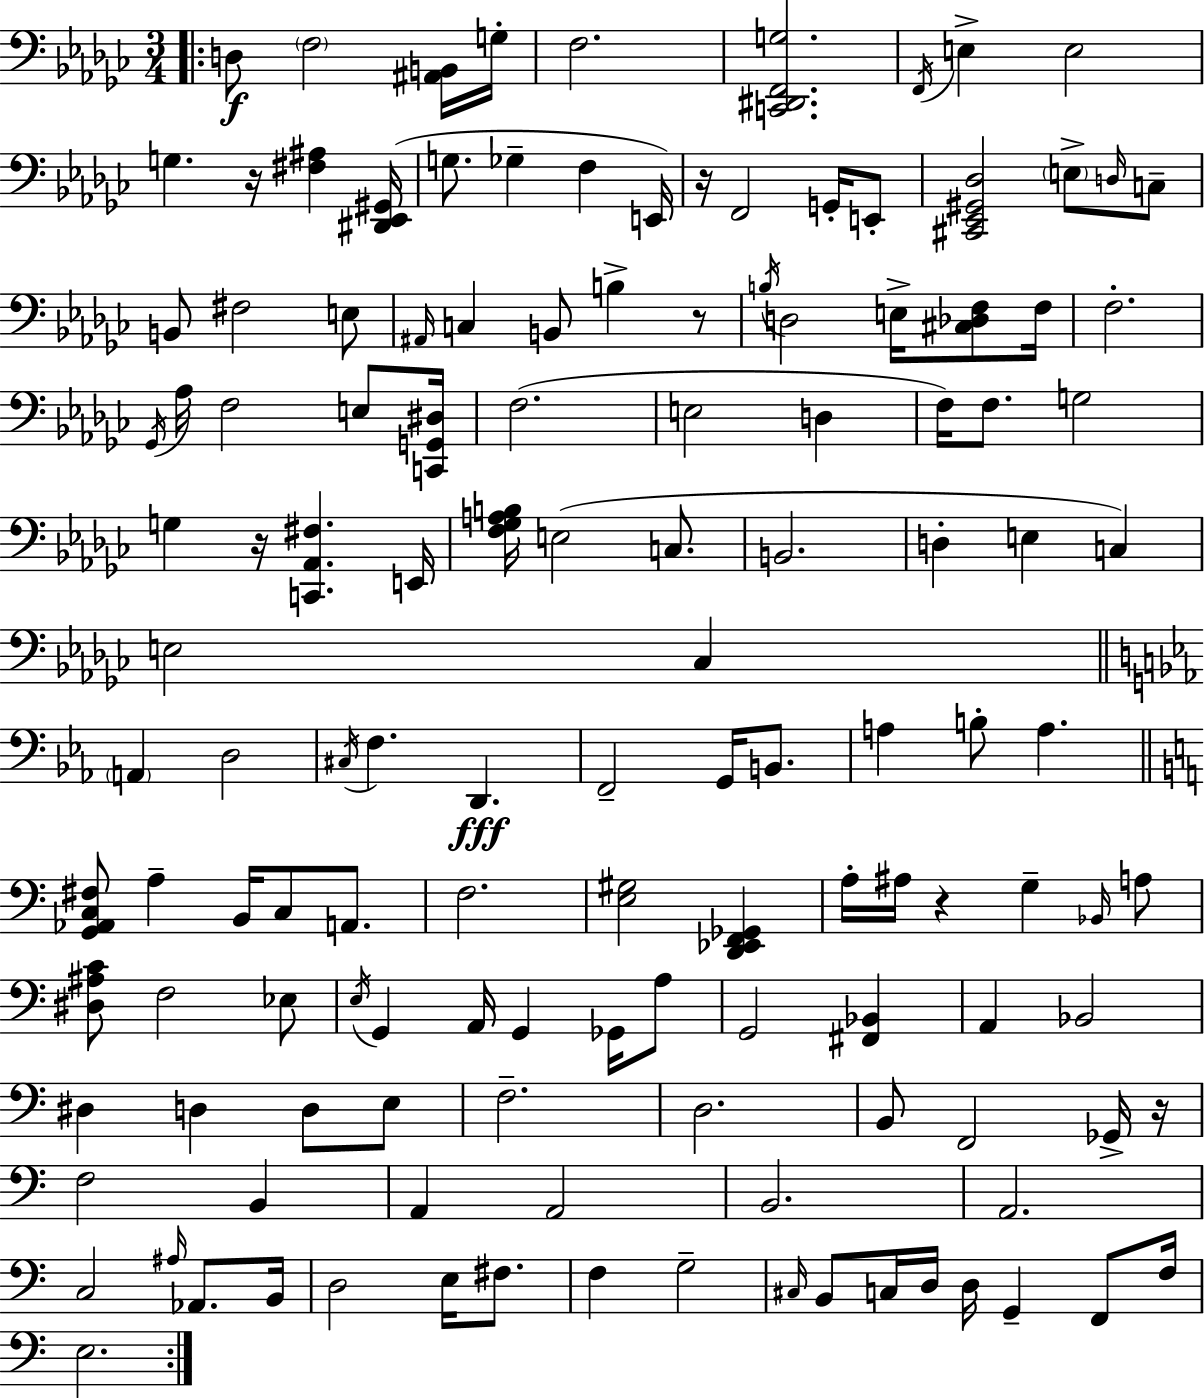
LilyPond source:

{
  \clef bass
  \numericTimeSignature
  \time 3/4
  \key ees \minor
  \repeat volta 2 { \bar ".|:" d8\f \parenthesize f2 <ais, b,>16 g16-. | f2. | <c, dis, f, g>2. | \acciaccatura { f,16 } e4-> e2 | \break g4. r16 <fis ais>4 <dis, ees, gis,>16( | g8. ges4-- f4 e,16) | r16 f,2 g,16-. e,8-. | <cis, ees, gis, des>2 \parenthesize e8-> \grace { d16 } c8-- | \break b,8 fis2 e8 | \grace { ais,16 } c4 b,8 b4-> r8 | \acciaccatura { b16 } d2 e16-> <cis des f>8 f16 | f2.-. | \break \acciaccatura { ges,16 } aes16 f2 e8 <c, g, dis>16 | f2.( | e2 d4 | f16) f8. g2 | \break g4 r16 <c, aes, fis>4. e,16 | <f ges a b>16 e2( c8. | b,2. | d4-. e4 c4) | \break e2 ces4 | \bar "||" \break \key ees \major \parenthesize a,4 d2 | \acciaccatura { cis16 } f4. d,4.\fff | f,2-- g,16 b,8. | a4 b8-. a4. | \break \bar "||" \break \key a \minor <g, aes, c fis>8 a4-- b,16 c8 a,8. | f2. | <e gis>2 <d, ees, f, ges,>4 | a16-. ais16 r4 g4-- \grace { bes,16 } a8 | \break <dis ais c'>8 f2 ees8 | \acciaccatura { e16 } g,4 a,16 g,4 ges,16 a8 | g,2 <fis, bes,>4 | a,4 bes,2 | \break dis4 d4 d8 e8 | f2.-- | d2. | b,8 f,2 ges,16-> r16 | \break f2 b,4 | a,4 a,2 | b,2. | a,2. | \break c2 \grace { ais16 } aes,8. b,16 | d2 e16 fis8. | f4 g2-- | \grace { cis16 } b,8 c16 d16 d16 g,4-- f,8 f16 | \break e2. | }
}